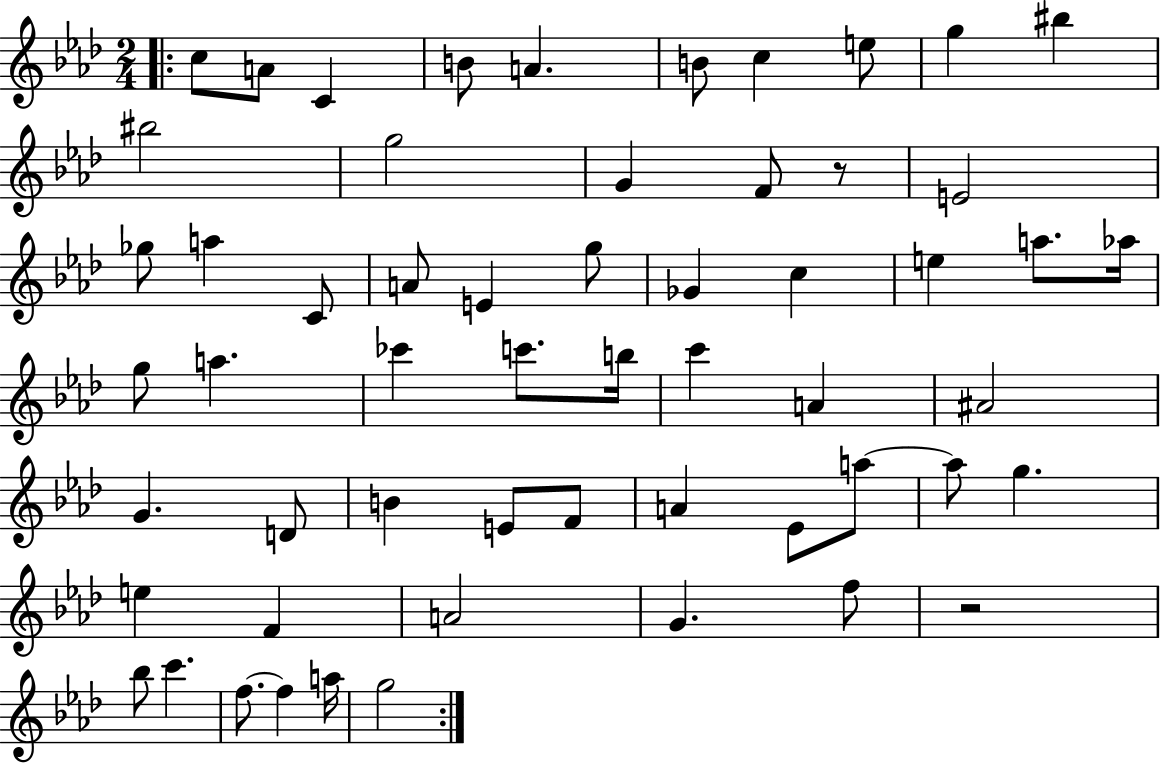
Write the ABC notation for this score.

X:1
T:
M:2/4
L:1/8
K:Ab
|: c =A C2 | =B =A3 | =B c2 =e | g2 ^b2 |
^b4 | g4 | G2 F z | =E4 |
_g =a2 C | =A =E2 g | _G2 c2 | =e2 =a3/2 _a/2 |
g =a3 | _c'2 =c'3/2 =b/2 | c'2 =A2 | ^A4 |
G3 =D | =B2 =E F | =A2 E =a- | =a g3 |
=e2 F2 | =A4 | G3 f | z4 |
b c'3 | f3/2- f2 =a/2 | g4 :|